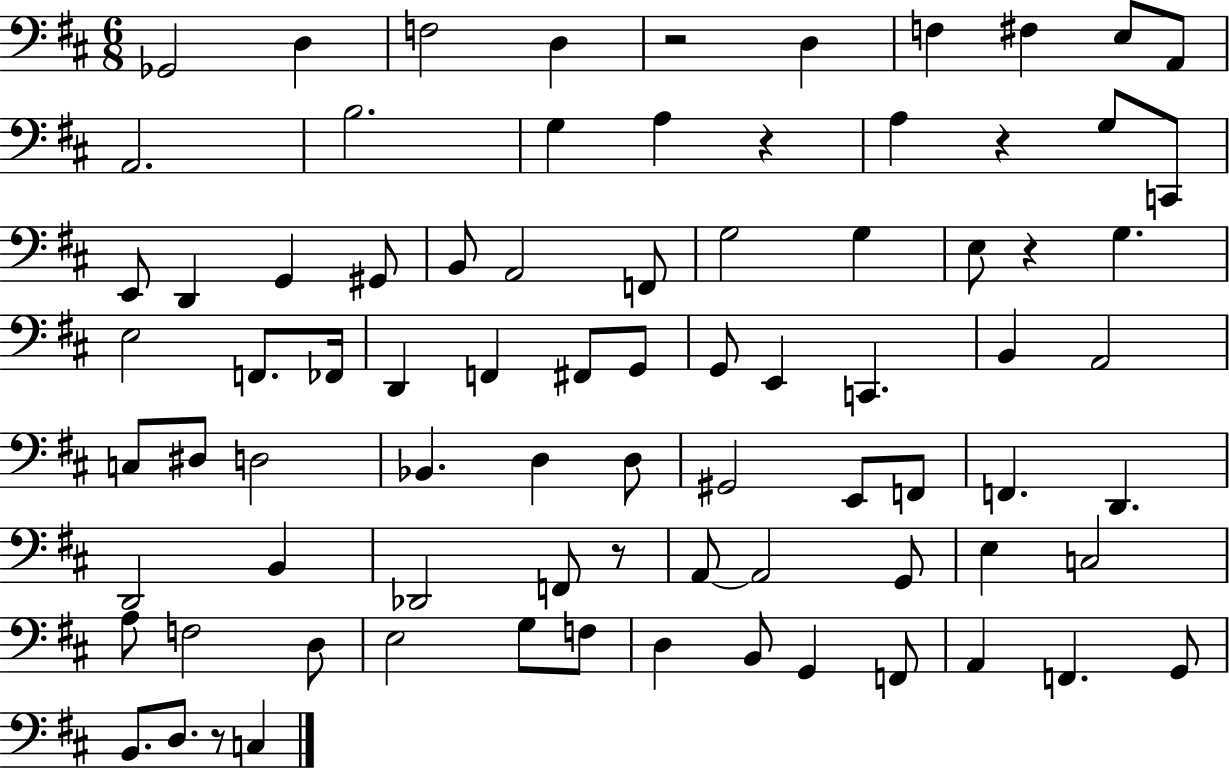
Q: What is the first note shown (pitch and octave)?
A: Gb2